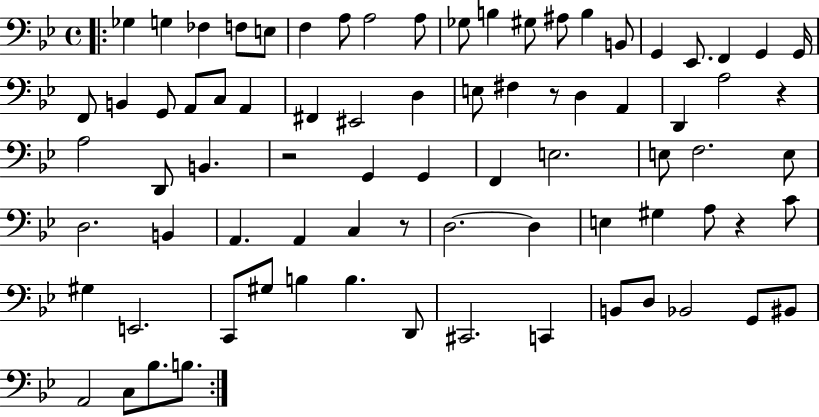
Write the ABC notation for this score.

X:1
T:
M:C
L:1/8
K:Bb clef=bass
|: _G,2 =G,2 _F,2 =F, =E, | F,2 A, A,4 A, | _G, =B,2 ^G, ^A, =B,2 =B,, | G,,2 E,,3/2 F,,2 G,,2 G,,/2 |
F,, =B,,2 G,, A,, C, A,,2 | ^F,,2 ^E,,4 D,2 | =E, ^F,2 z D,2 A,,2 | D,,2 A,4 z2 |
A,4 D,, =B,,3 | z4 G,,2 G,,2 | F,,2 =E,6 | =E, F,6 =E, |
D,6 =B,,2 | A,,3 A,,2 C,2 z | D,6- D,2 | =E,2 ^G,2 A, z2 C |
^G,2 =E,,6 | C,, ^G, =B,2 =B,3 D,, | ^C,,6 =C,,2 | =B,, D, _B,,4 G,, ^B,, |
A,,4 C, B,3/2 =B,3/2 :|